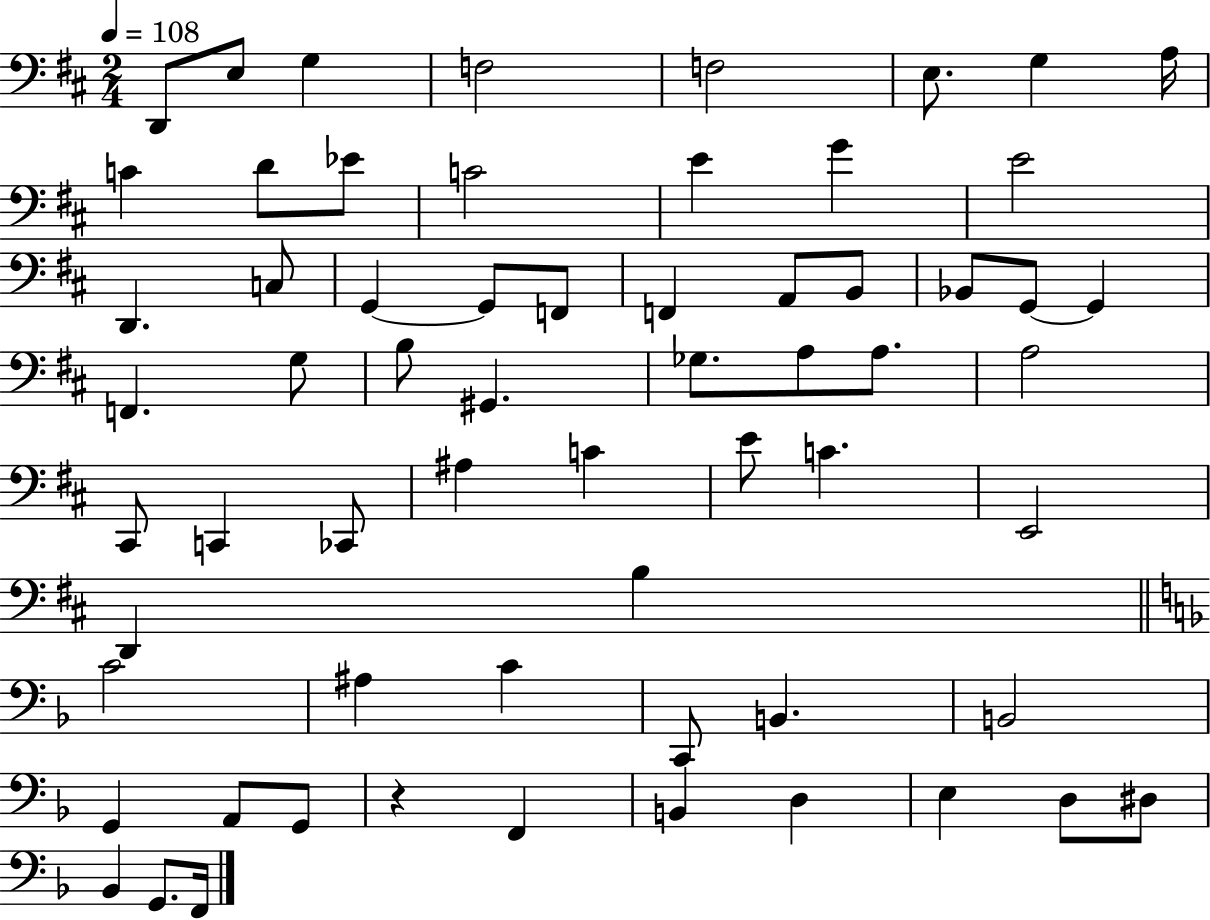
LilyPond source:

{
  \clef bass
  \numericTimeSignature
  \time 2/4
  \key d \major
  \tempo 4 = 108
  d,8 e8 g4 | f2 | f2 | e8. g4 a16 | \break c'4 d'8 ees'8 | c'2 | e'4 g'4 | e'2 | \break d,4. c8 | g,4~ g,8 f,8 | f,4 a,8 b,8 | bes,8 g,8~ g,4 | \break f,4. g8 | b8 gis,4. | ges8. a8 a8. | a2 | \break cis,8 c,4 ces,8 | ais4 c'4 | e'8 c'4. | e,2 | \break d,4 b4 | \bar "||" \break \key d \minor c'2 | ais4 c'4 | c,8 b,4. | b,2 | \break g,4 a,8 g,8 | r4 f,4 | b,4 d4 | e4 d8 dis8 | \break bes,4 g,8. f,16 | \bar "|."
}